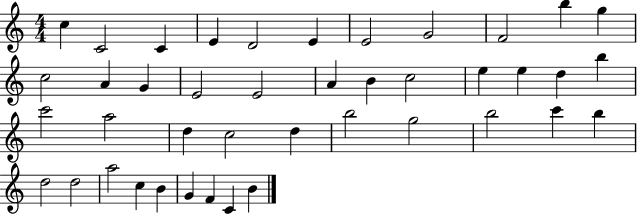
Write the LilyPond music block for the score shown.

{
  \clef treble
  \numericTimeSignature
  \time 4/4
  \key c \major
  c''4 c'2 c'4 | e'4 d'2 e'4 | e'2 g'2 | f'2 b''4 g''4 | \break c''2 a'4 g'4 | e'2 e'2 | a'4 b'4 c''2 | e''4 e''4 d''4 b''4 | \break c'''2 a''2 | d''4 c''2 d''4 | b''2 g''2 | b''2 c'''4 b''4 | \break d''2 d''2 | a''2 c''4 b'4 | g'4 f'4 c'4 b'4 | \bar "|."
}